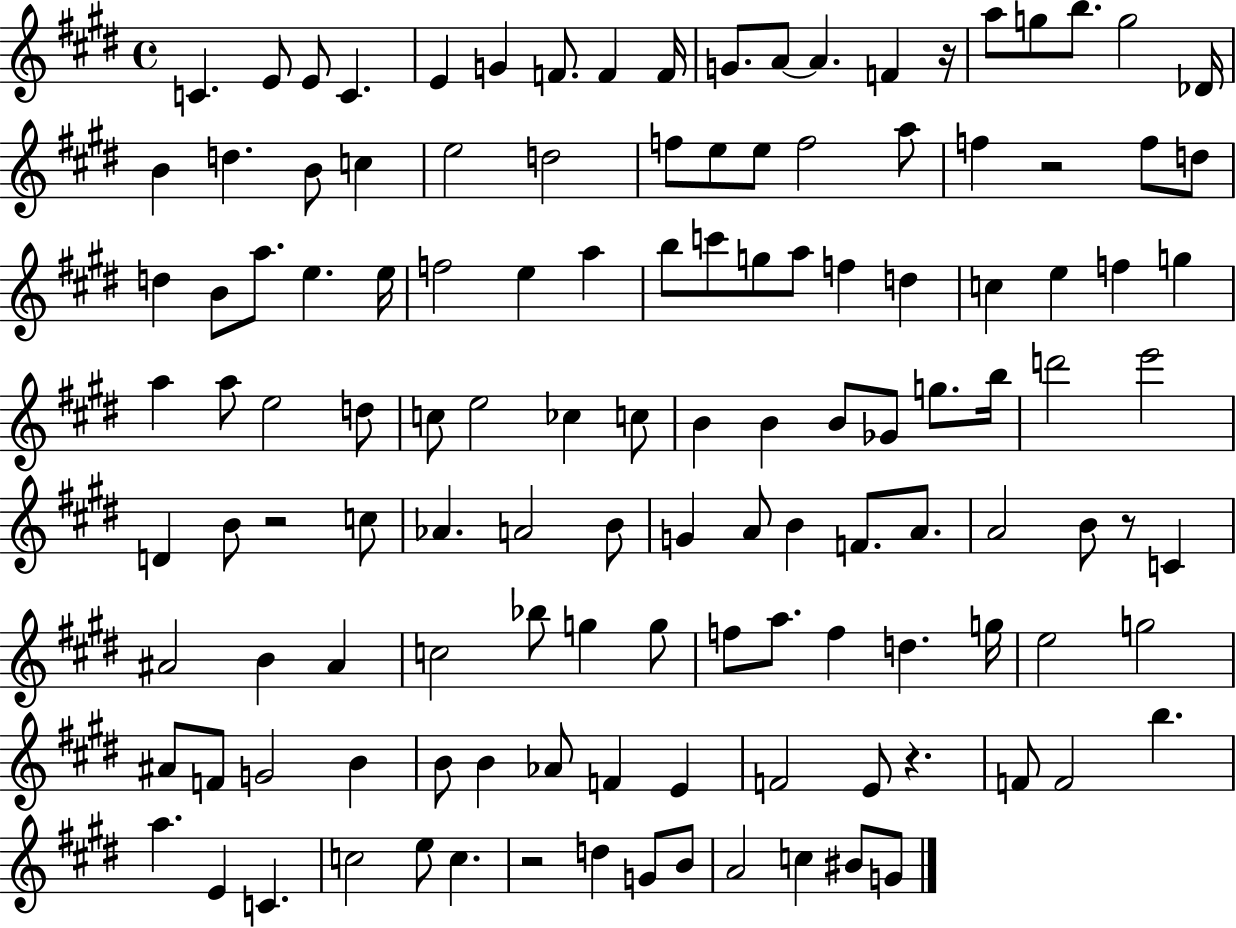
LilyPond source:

{
  \clef treble
  \time 4/4
  \defaultTimeSignature
  \key e \major
  c'4. e'8 e'8 c'4. | e'4 g'4 f'8. f'4 f'16 | g'8. a'8~ a'4. f'4 r16 | a''8 g''8 b''8. g''2 des'16 | \break b'4 d''4. b'8 c''4 | e''2 d''2 | f''8 e''8 e''8 f''2 a''8 | f''4 r2 f''8 d''8 | \break d''4 b'8 a''8. e''4. e''16 | f''2 e''4 a''4 | b''8 c'''8 g''8 a''8 f''4 d''4 | c''4 e''4 f''4 g''4 | \break a''4 a''8 e''2 d''8 | c''8 e''2 ces''4 c''8 | b'4 b'4 b'8 ges'8 g''8. b''16 | d'''2 e'''2 | \break d'4 b'8 r2 c''8 | aes'4. a'2 b'8 | g'4 a'8 b'4 f'8. a'8. | a'2 b'8 r8 c'4 | \break ais'2 b'4 ais'4 | c''2 bes''8 g''4 g''8 | f''8 a''8. f''4 d''4. g''16 | e''2 g''2 | \break ais'8 f'8 g'2 b'4 | b'8 b'4 aes'8 f'4 e'4 | f'2 e'8 r4. | f'8 f'2 b''4. | \break a''4. e'4 c'4. | c''2 e''8 c''4. | r2 d''4 g'8 b'8 | a'2 c''4 bis'8 g'8 | \break \bar "|."
}